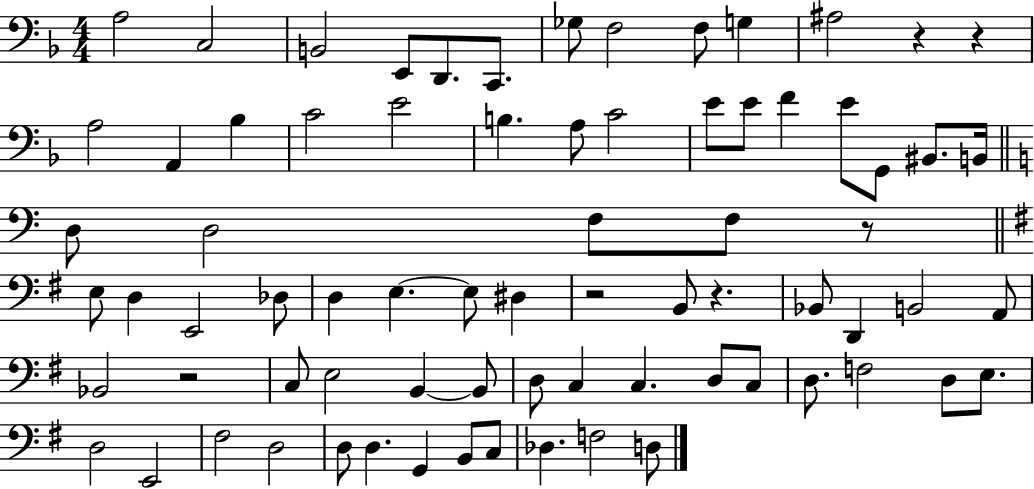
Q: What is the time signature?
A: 4/4